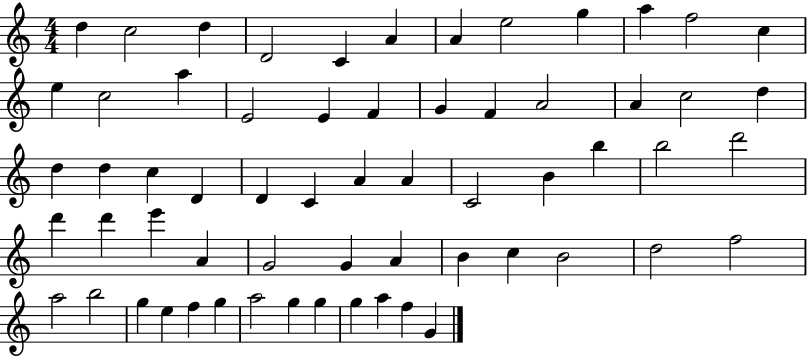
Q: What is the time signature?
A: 4/4